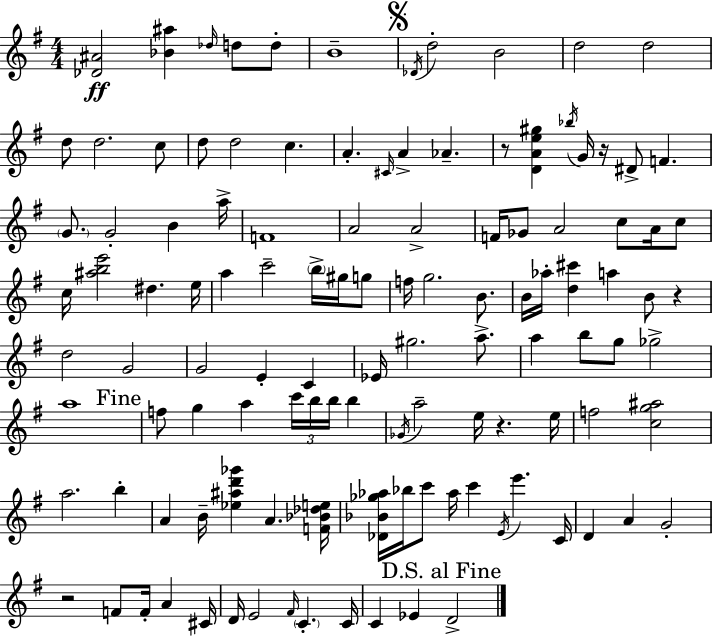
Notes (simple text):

[Db4,A#4]/h [Bb4,A#5]/q {Db5/s} D5/e D5/e B4/w {Db4/s} D5/h B4/h D5/h D5/h D5/e D5/h. C5/e D5/e D5/h C5/q. A4/q. {C#4/s} A4/q Ab4/q. R/e [D4,A4,E5,G#5]/q {Bb5/s} G4/s R/s D#4/e F4/q. G4/e. G4/h B4/q A5/s F4/w A4/h A4/h F4/s Gb4/e A4/h C5/e A4/s C5/e C5/s [A#5,B5,E6]/h D#5/q. E5/s A5/q C6/h B5/s G#5/s G5/e F5/s G5/h. B4/e. B4/s Ab5/s [D5,C#6]/q A5/q B4/e R/q D5/h G4/h G4/h E4/q C4/q Eb4/s G#5/h. A5/e. A5/q B5/e G5/e Gb5/h A5/w F5/e G5/q A5/q 3(C6/s B5/s B5/s) B5/q {Gb4/s} A5/h E5/s R/q. E5/s F5/h [C5,G5,A#5]/h A5/h. B5/q A4/q B4/s [Eb5,A#5,D6,Gb6]/q A4/q. [F4,Bb4,Db5,E5]/s [Db4,Bb4,Gb5,Ab5]/s Bb5/s C6/e Ab5/s C6/q {E4/s} E6/q. C4/s D4/q A4/q G4/h R/h F4/e F4/s A4/q C#4/s D4/s E4/h {F#4/s} C4/q. C4/s C4/q Eb4/q D4/h